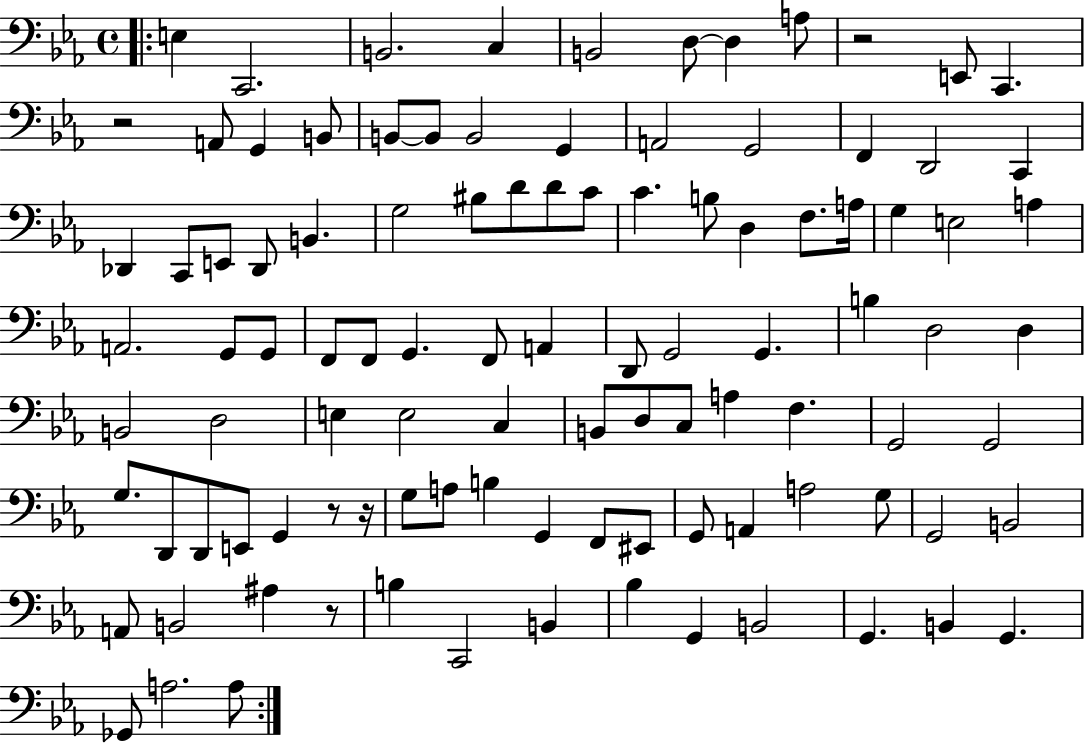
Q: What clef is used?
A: bass